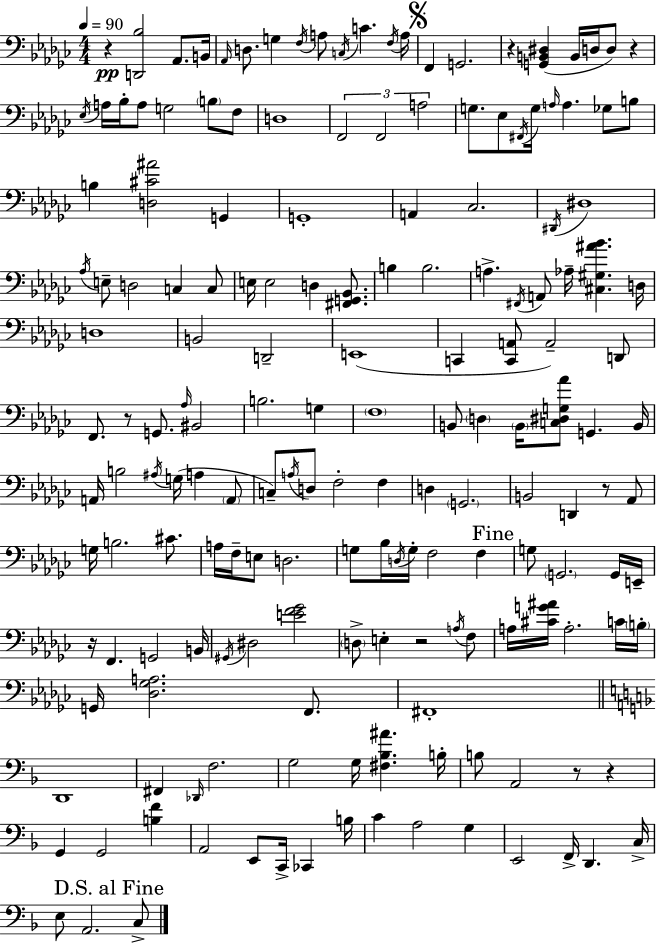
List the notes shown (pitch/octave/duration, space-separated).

R/q [D2,Bb3]/h Ab2/e. B2/s {Ab2/s} D3/e. G3/q {F3/s} A3/e {C3/s} C4/q. {F3/s} A3/s F2/q G2/h. R/q [G2,B2,D#3]/q B2/s D3/s D3/e R/q {Eb3/s} A3/s Bb3/s A3/e G3/h B3/e F3/e D3/w 3(F2/h F2/h A3/h) G3/e. Eb3/e {F#2/s} G3/s {A3/s} A3/q. Gb3/e B3/e B3/q [D3,C#4,A#4]/h G2/q G2/w A2/q Cb3/h. {D#2/s} D#3/w {Ab3/s} E3/e D3/h C3/q C3/e E3/s E3/h D3/q [F#2,G2,Bb2]/e. B3/q B3/h. A3/q. {F#2/s} A2/e Ab3/s [C#3,G#3,A#4,Bb4]/q. D3/s D3/w B2/h D2/h E2/w C2/q [C2,A2]/e A2/h D2/e F2/e. R/e G2/e. {Ab3/s} B#2/h B3/h. G3/q F3/w B2/e D3/q B2/s [C3,D#3,G3,Ab4]/e G2/q. B2/s A2/s B3/h {A#3/s} G3/s A3/q A2/e C3/e {A3/s} D3/e F3/h F3/q D3/q G2/h. B2/h D2/q R/e Ab2/e G3/s B3/h. C#4/e. A3/s F3/s E3/e D3/h. G3/e Bb3/s {D3/s} G3/s F3/h F3/q G3/e G2/h. G2/s E2/s R/s F2/q. G2/h B2/s {G#2/s} D#3/h [E4,F4,Gb4]/h D3/e E3/q R/h {A3/s} F3/e A3/s [C#4,G4,A#4]/s A3/h. C4/s B3/s G2/s [Db3,Gb3,A3]/h. F2/e. F#2/w D2/w F#2/q {Db2/s} F3/h. G3/h G3/s [F#3,Bb3,A#4]/q. B3/s B3/e A2/h R/e R/q G2/q G2/h [B3,F4]/q A2/h E2/e C2/s Cb2/q B3/s C4/q A3/h G3/q E2/h F2/s D2/q. C3/s E3/e A2/h. C3/e